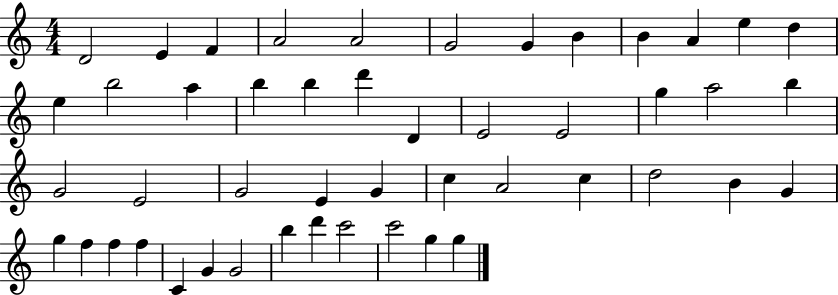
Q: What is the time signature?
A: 4/4